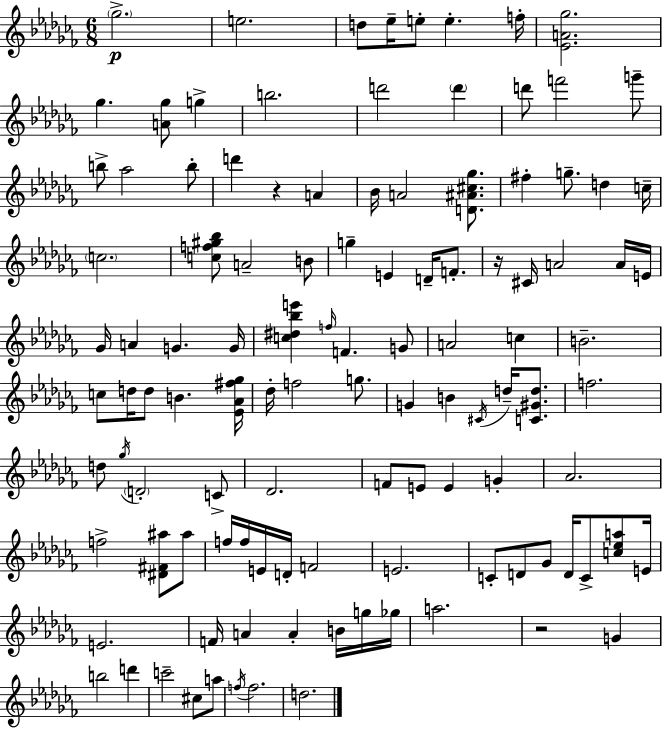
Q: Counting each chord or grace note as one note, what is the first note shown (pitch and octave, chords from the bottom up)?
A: Gb5